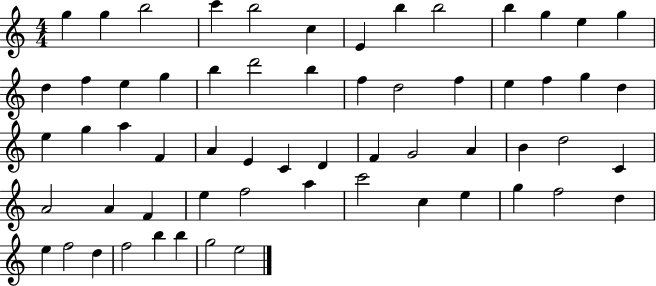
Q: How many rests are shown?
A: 0